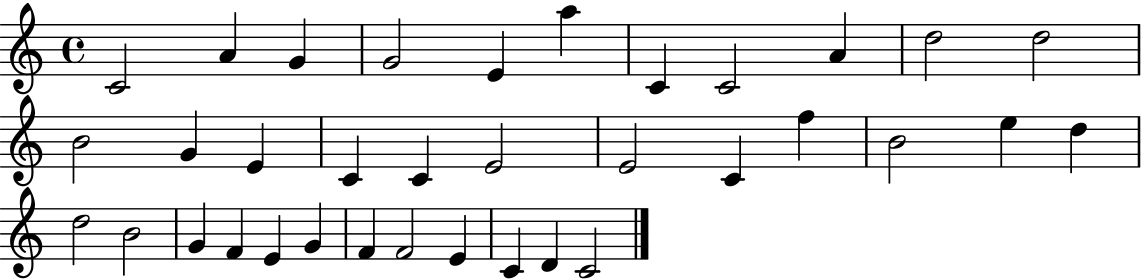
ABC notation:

X:1
T:
M:C
L:1/8
K:C
C4 A2 G2 | G4 E2 a2 | C2 C4 A2 | d4 d4 |
B4 G2 E2 | C2 C2 E4 | E4 C2 f2 | B4 e2 d2 |
d4 B4 | G2 F2 E2 G2 | F2 F4 E2 | C2 D2 C4 |]